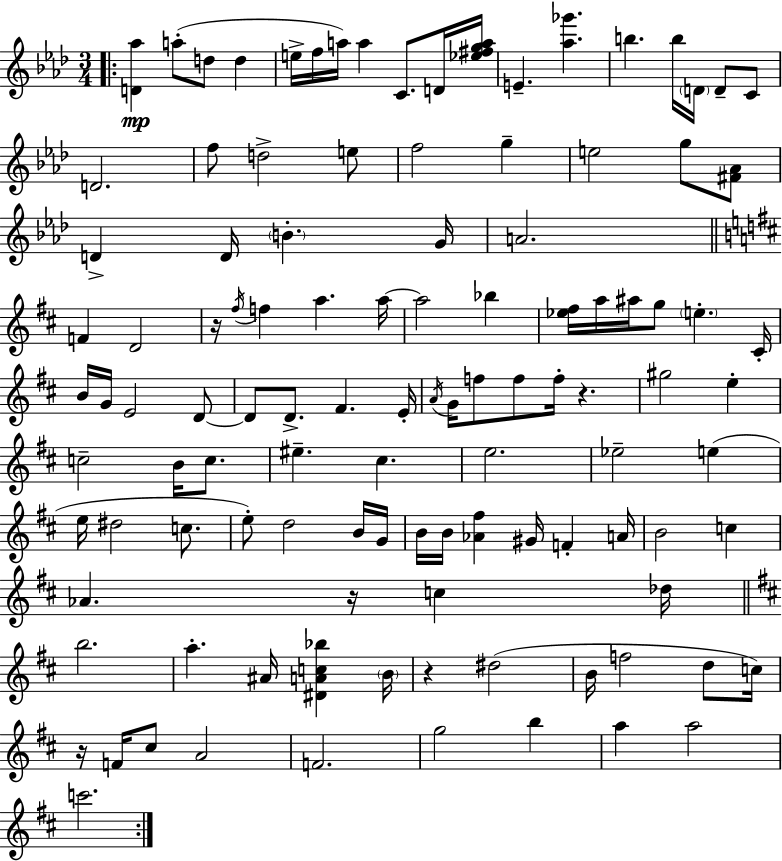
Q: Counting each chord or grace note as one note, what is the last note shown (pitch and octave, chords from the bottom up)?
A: C6